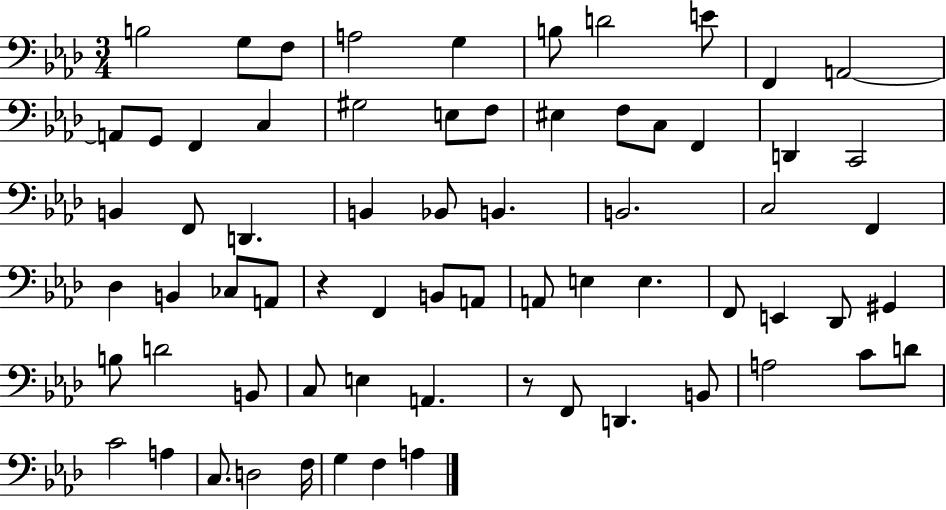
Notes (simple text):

B3/h G3/e F3/e A3/h G3/q B3/e D4/h E4/e F2/q A2/h A2/e G2/e F2/q C3/q G#3/h E3/e F3/e E#3/q F3/e C3/e F2/q D2/q C2/h B2/q F2/e D2/q. B2/q Bb2/e B2/q. B2/h. C3/h F2/q Db3/q B2/q Cb3/e A2/e R/q F2/q B2/e A2/e A2/e E3/q E3/q. F2/e E2/q Db2/e G#2/q B3/e D4/h B2/e C3/e E3/q A2/q. R/e F2/e D2/q. B2/e A3/h C4/e D4/e C4/h A3/q C3/e. D3/h F3/s G3/q F3/q A3/q